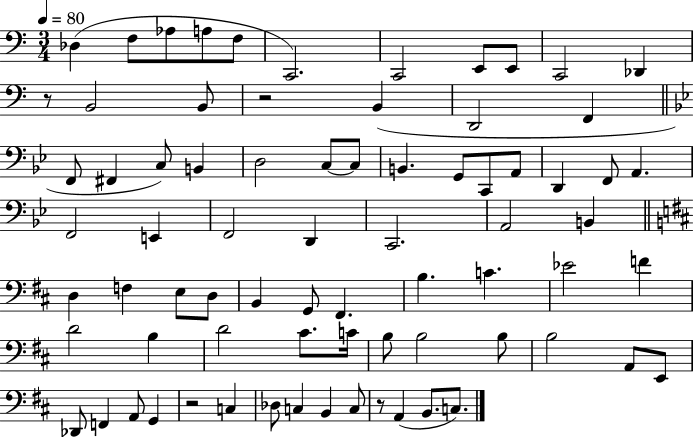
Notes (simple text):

Db3/q F3/e Ab3/e A3/e F3/e C2/h. C2/h E2/e E2/e C2/h Db2/q R/e B2/h B2/e R/h B2/q D2/h F2/q F2/e F#2/q C3/e B2/q D3/h C3/e C3/e B2/q. G2/e C2/e A2/e D2/q F2/e A2/q. F2/h E2/q F2/h D2/q C2/h. A2/h B2/q D3/q F3/q E3/e D3/e B2/q G2/e F#2/q. B3/q. C4/q. Eb4/h F4/q D4/h B3/q D4/h C#4/e. C4/s B3/e B3/h B3/e B3/h A2/e E2/e Db2/e F2/q A2/e G2/q R/h C3/q Db3/e C3/q B2/q C3/e R/e A2/q B2/e. C3/e.